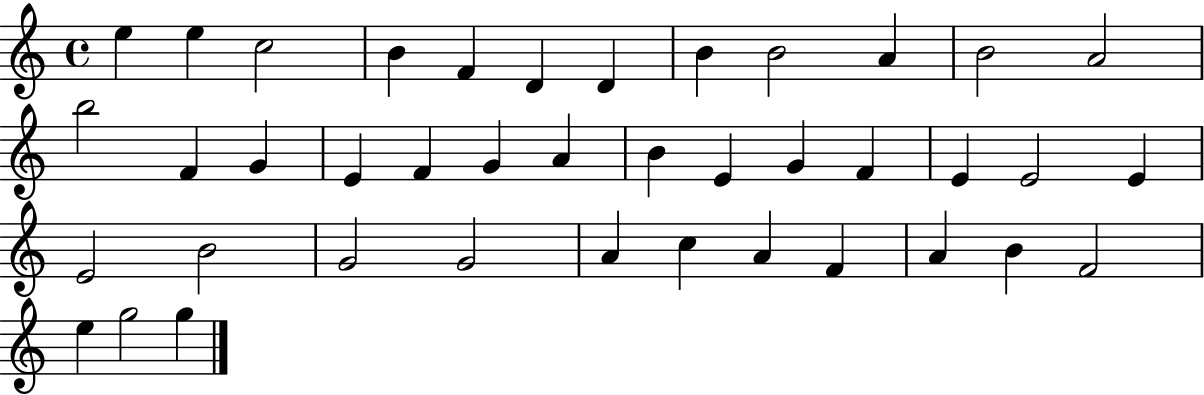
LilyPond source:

{
  \clef treble
  \time 4/4
  \defaultTimeSignature
  \key c \major
  e''4 e''4 c''2 | b'4 f'4 d'4 d'4 | b'4 b'2 a'4 | b'2 a'2 | \break b''2 f'4 g'4 | e'4 f'4 g'4 a'4 | b'4 e'4 g'4 f'4 | e'4 e'2 e'4 | \break e'2 b'2 | g'2 g'2 | a'4 c''4 a'4 f'4 | a'4 b'4 f'2 | \break e''4 g''2 g''4 | \bar "|."
}